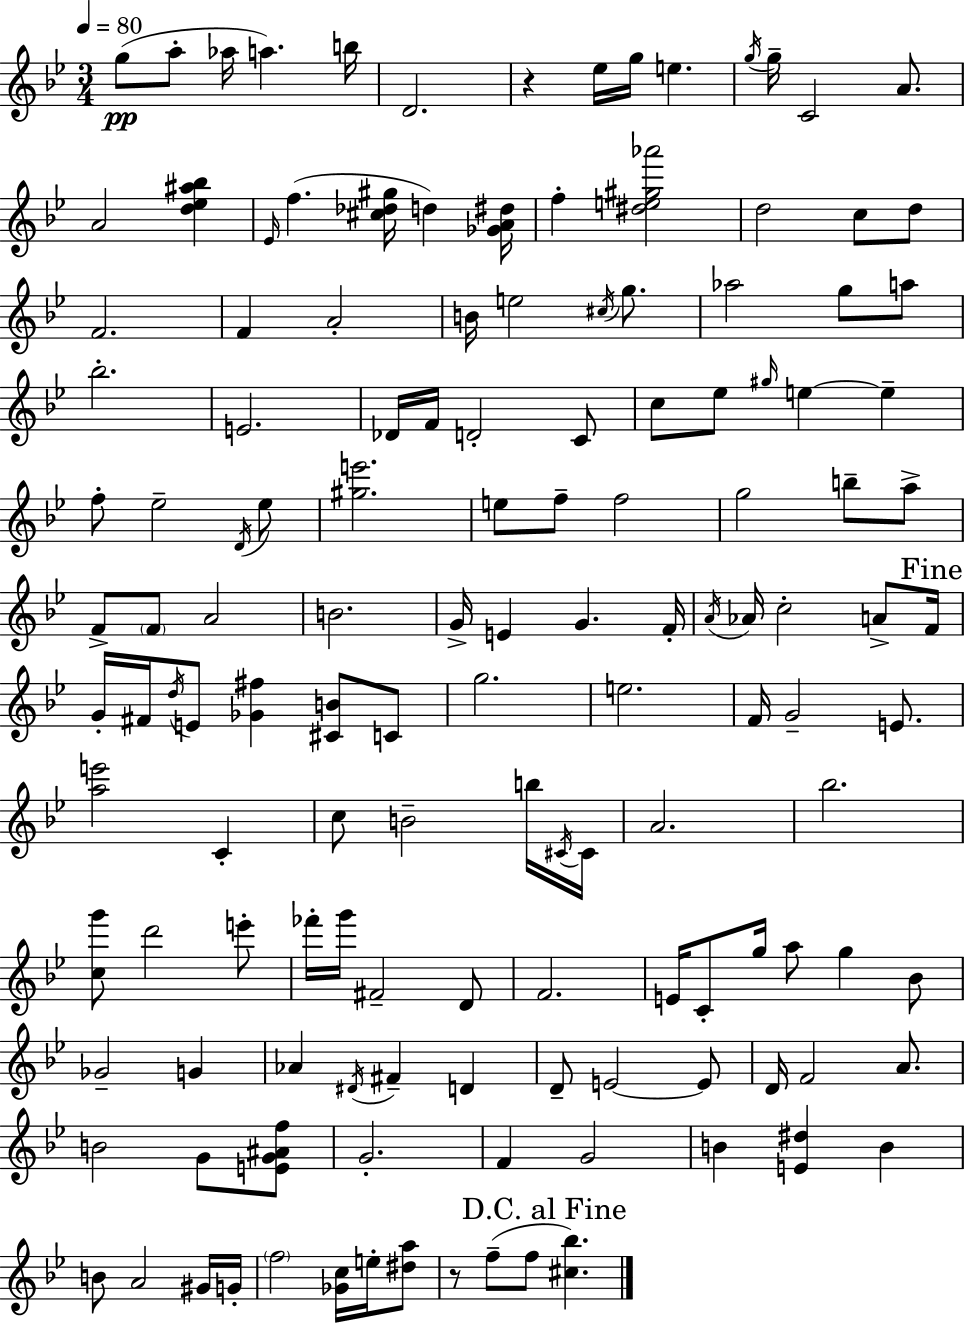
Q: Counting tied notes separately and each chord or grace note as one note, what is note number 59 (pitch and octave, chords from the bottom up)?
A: F4